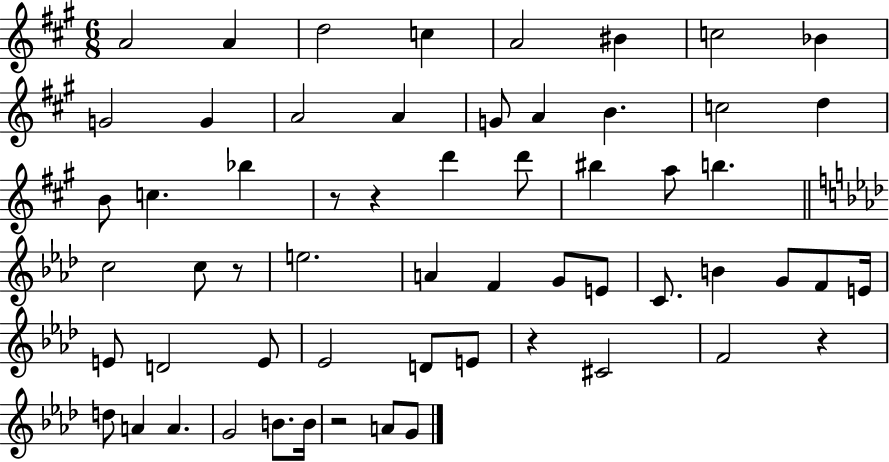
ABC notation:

X:1
T:
M:6/8
L:1/8
K:A
A4 A2 | d4 =c2 | A4 ^B2 | =c4 _B2 |
=G4 =G2 | A4 A2 | =G A2 B3 | =c4 d2 |
B =c3 _b2 | z z2 d'2 d' | ^b2 a =b3 ||
K:Fm
c4 c z | =e6 | =A2 F2 G =E | C3/2 =B2 G F =E/2 |
=E =D4 =E | E4 =D =E | z2 ^C4 | F4 z2 |
=d =A2 =A3 | G4 =B3/2 =B/2 | z4 =A G |]